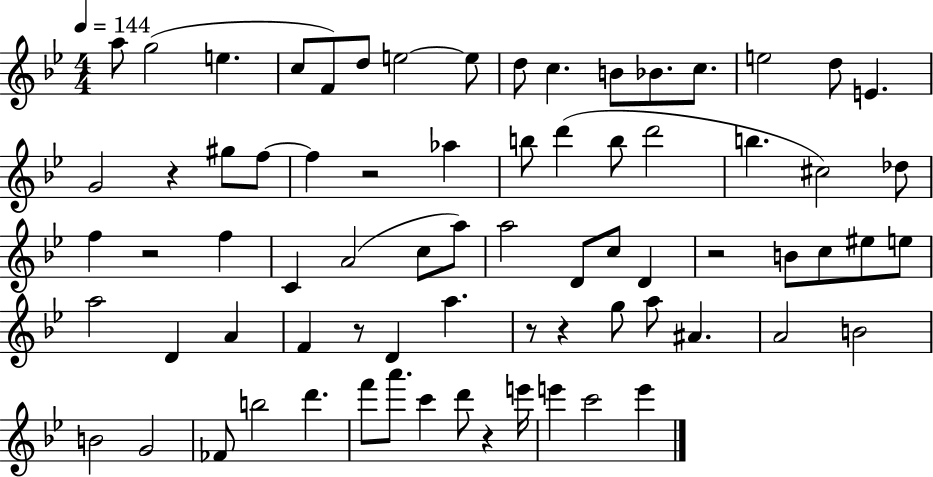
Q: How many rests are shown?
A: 8